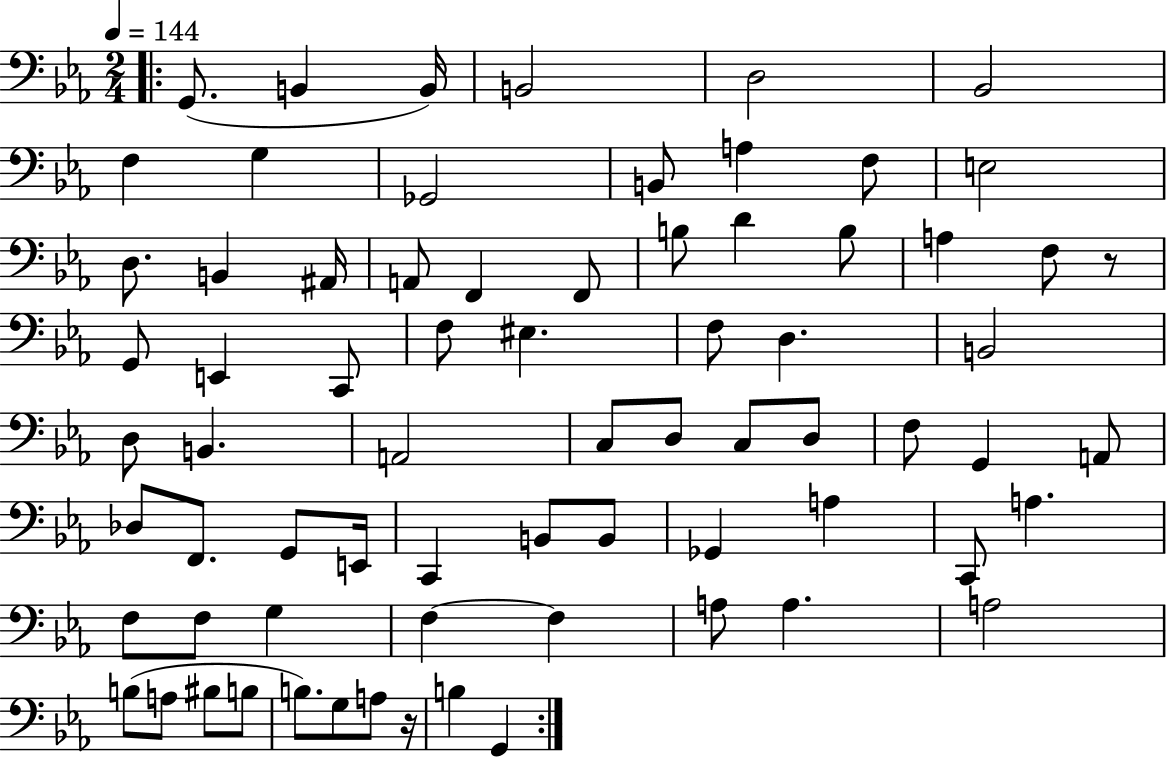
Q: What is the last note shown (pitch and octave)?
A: G2